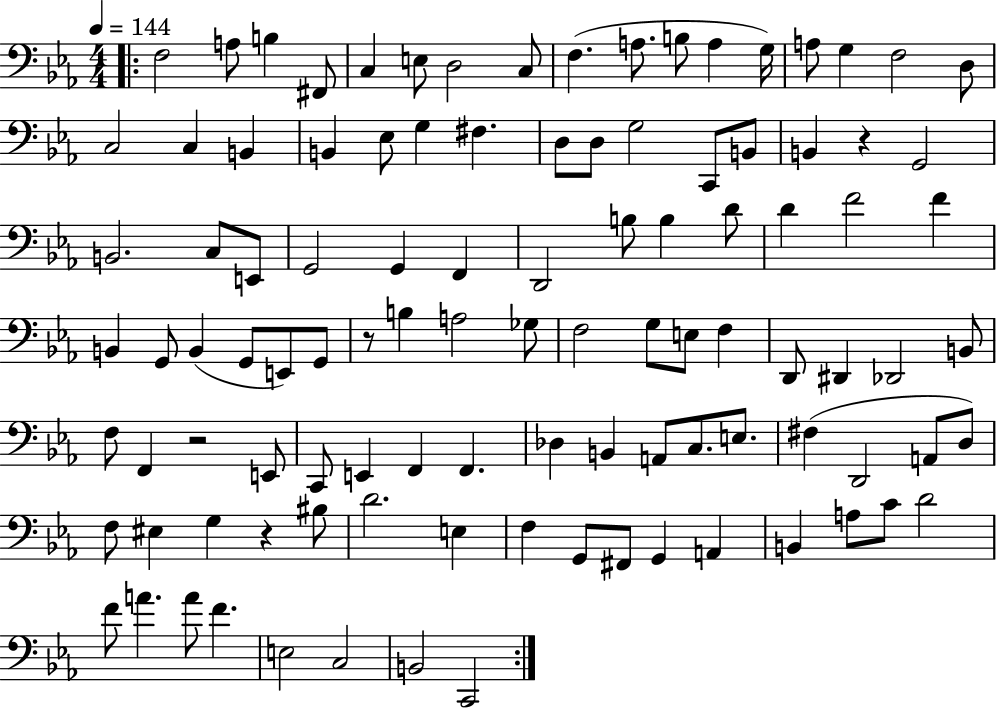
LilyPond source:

{
  \clef bass
  \numericTimeSignature
  \time 4/4
  \key ees \major
  \tempo 4 = 144
  \repeat volta 2 { \bar ".|:" f2 a8 b4 fis,8 | c4 e8 d2 c8 | f4.( a8. b8 a4 g16) | a8 g4 f2 d8 | \break c2 c4 b,4 | b,4 ees8 g4 fis4. | d8 d8 g2 c,8 b,8 | b,4 r4 g,2 | \break b,2. c8 e,8 | g,2 g,4 f,4 | d,2 b8 b4 d'8 | d'4 f'2 f'4 | \break b,4 g,8 b,4( g,8 e,8) g,8 | r8 b4 a2 ges8 | f2 g8 e8 f4 | d,8 dis,4 des,2 b,8 | \break f8 f,4 r2 e,8 | c,8 e,4 f,4 f,4. | des4 b,4 a,8 c8. e8. | fis4( d,2 a,8 d8) | \break f8 eis4 g4 r4 bis8 | d'2. e4 | f4 g,8 fis,8 g,4 a,4 | b,4 a8 c'8 d'2 | \break f'8 a'4. a'8 f'4. | e2 c2 | b,2 c,2 | }
}